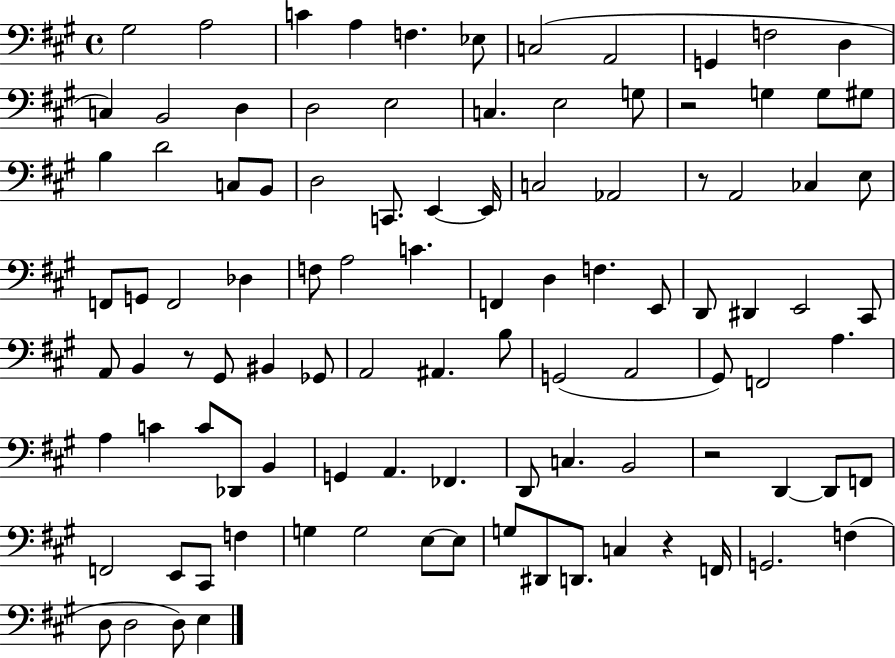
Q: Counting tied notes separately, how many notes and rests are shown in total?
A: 101